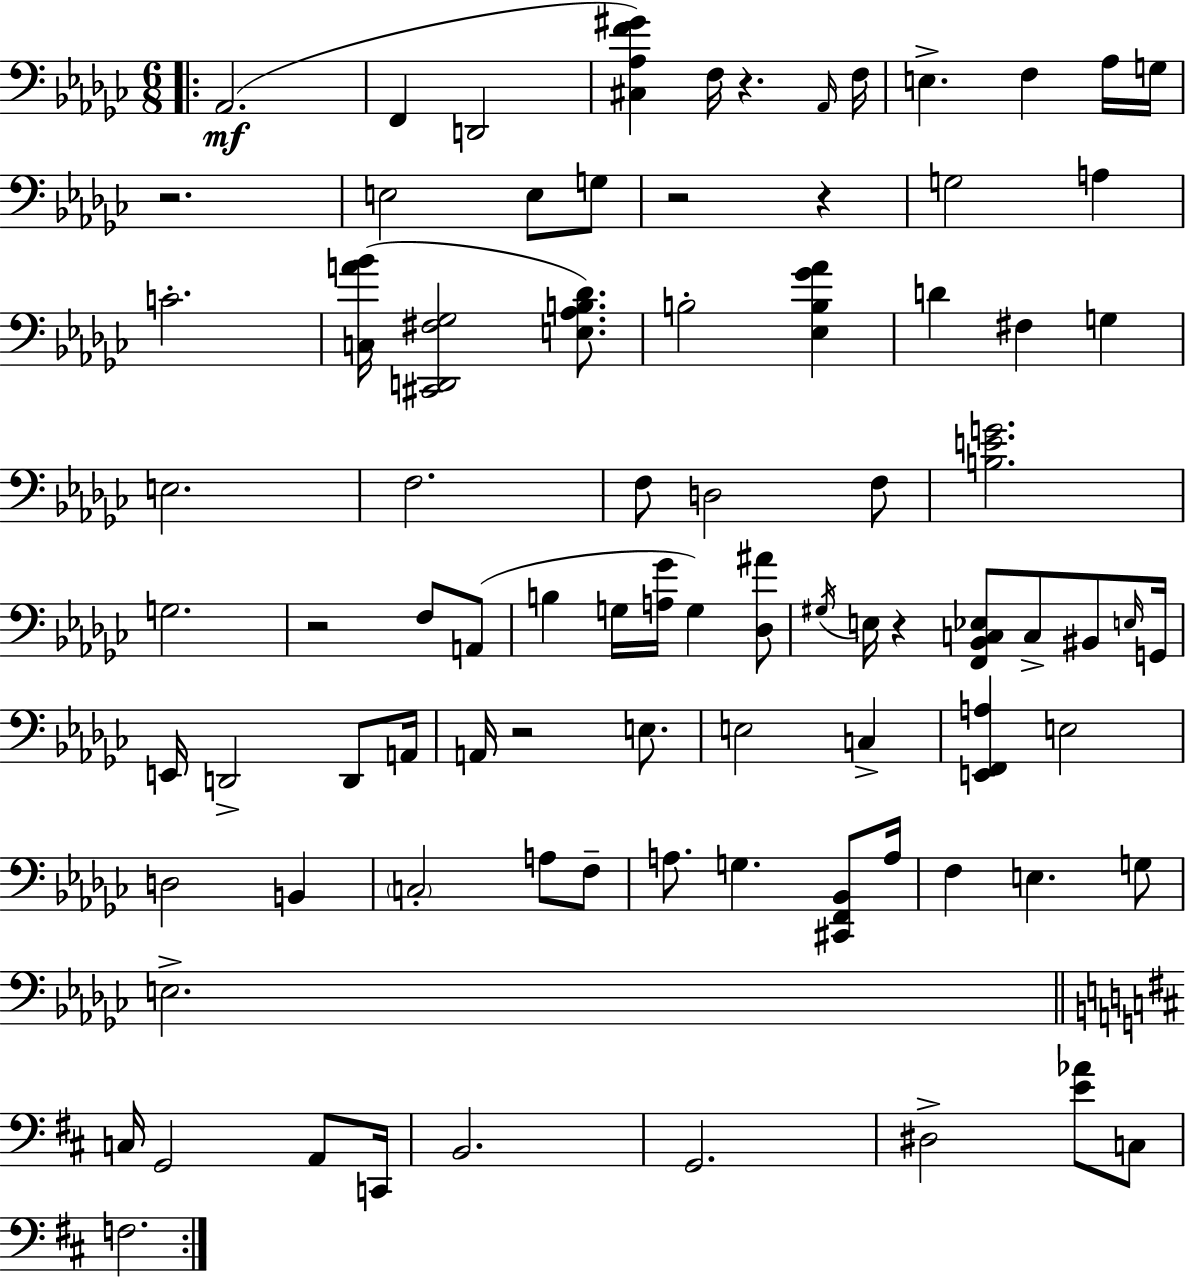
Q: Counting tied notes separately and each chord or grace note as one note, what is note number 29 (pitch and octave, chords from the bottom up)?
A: D3